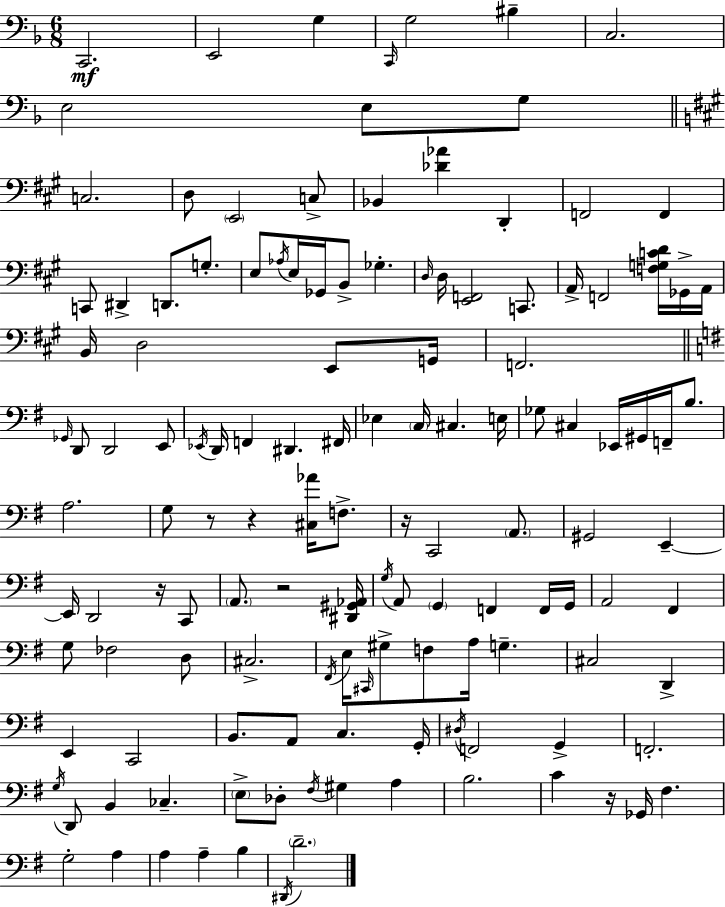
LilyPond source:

{
  \clef bass
  \numericTimeSignature
  \time 6/8
  \key d \minor
  c,2.\mf | e,2 g4 | \grace { c,16 } g2 bis4-- | c2. | \break e2 e8 g8 | \bar "||" \break \key a \major c2. | d8 \parenthesize e,2 c8-> | bes,4 <des' aes'>4 d,4-. | f,2 f,4 | \break c,8 dis,4-> d,8. g8.-. | e8 \acciaccatura { aes16 } e16 ges,16 b,8-> ges4.-. | \grace { d16 } d16 <e, f,>2 c,8. | a,16-> f,2 <f g c' d'>16 ges,16-> a,16 | \break b,16 d2 e,8 g,16 | f,2. | \bar "||" \break \key e \minor \grace { ges,16 } d,8 d,2 e,8 | \acciaccatura { ees,16 } d,16 f,4 dis,4. fis,16 | ees4 \parenthesize c16 cis4. e16 | ges8 cis4 ees,16 gis,16 f,16-- b8. | \break a2. | g8 r8 r4 <cis aes'>16 f8.-> | r16 c,2 \parenthesize a,8. | gis,2 e,4--~ | \break e,16 d,2 r16 c,8 | \parenthesize a,8. r2 <dis, gis, aes,>16 | \acciaccatura { g16 } a,8 \parenthesize g,4 f,4 f,16 g,16 | a,2 fis,4 | \break g8 fes2 d8 | cis2.-> | \acciaccatura { fis,16 } e16 \grace { cis,16 } gis8-> f8 a16 g4.-- | cis2 d,4-> | \break e,4 c,2 | b,8. a,8 c4. g,16-. | \acciaccatura { dis16 } f,2 g,4-> | f,2.-. | \break \acciaccatura { g16 } d,8 b,4 ces4.-- | \parenthesize e8-> des8-. \acciaccatura { fis16 } gis4 a4 | b2. | c'4 r16 ges,16 fis4. | \break g2-. a4 | a4 a4-- b4 | \acciaccatura { dis,16 } \parenthesize d'2.-- | \bar "|."
}